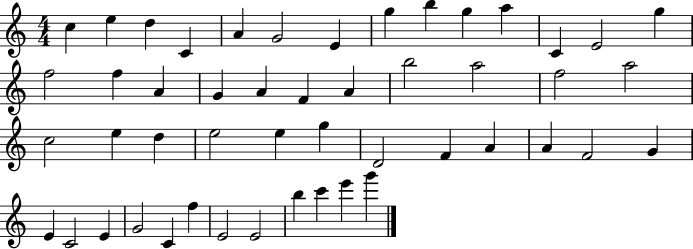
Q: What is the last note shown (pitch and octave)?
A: G6